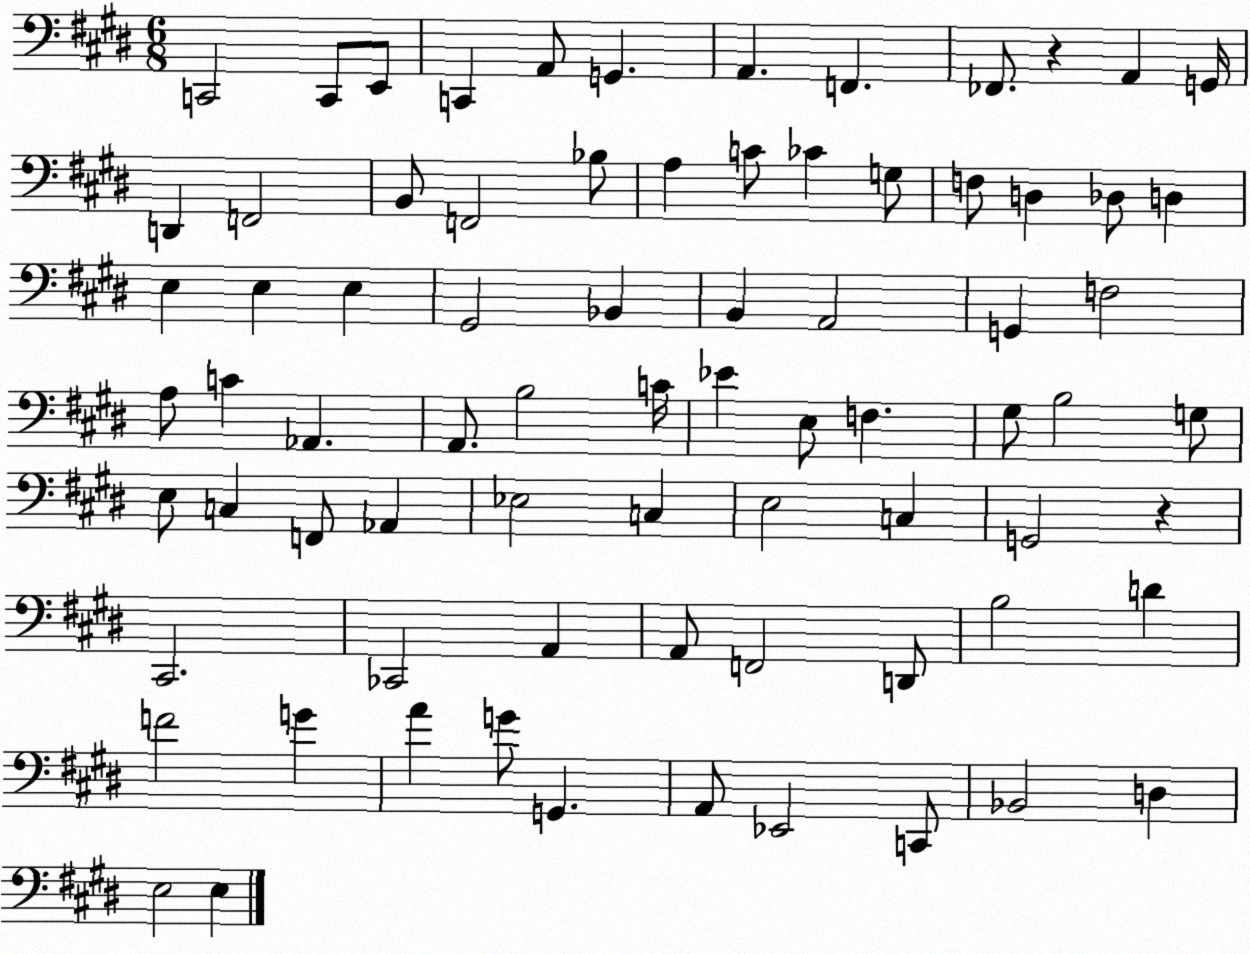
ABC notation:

X:1
T:
M:6/8
L:1/8
K:E clef=bass
=C,,4 =C,, E,, | =C,,2 A,, =G,,3 | A,,3 =F,,3 | _F,,3/2 z2 A,,2 =G,,/2 |
=D,,2 =F,,4 | B,, =F,,4 _B, | A,2 =C _C2 =G, | =F, =D,2 _D, =D,2 |
E,2 E,2 E,2 | G,,4 _B,,2 | B,,2 A,,4 | =G,,2 =F,4 |
A, =C2 _A,,3 | A,,3/2 B,4 =C/2 | _E2 =E, =F,3 | G, B,4 =G, |
E, =C,2 =F,, _A,,2 | _E,4 =C,2 | E,4 =C,2 | =G,,4 z2 |
C,,6 | _C,,4 A,,2 | A,, =F,,4 =D,, | B,4 =D2 |
=F4 =G2 | A2 =G =G,,3 | A,, _E,,4 =C,, | _B,,4 =D,2 |
E,4 E,2 |]